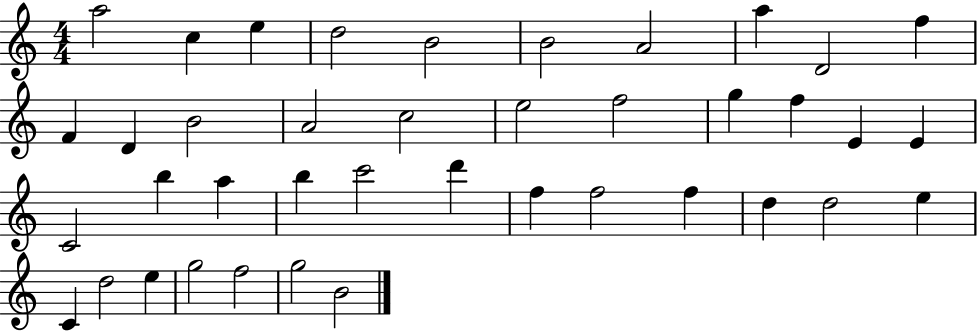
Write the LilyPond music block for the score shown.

{
  \clef treble
  \numericTimeSignature
  \time 4/4
  \key c \major
  a''2 c''4 e''4 | d''2 b'2 | b'2 a'2 | a''4 d'2 f''4 | \break f'4 d'4 b'2 | a'2 c''2 | e''2 f''2 | g''4 f''4 e'4 e'4 | \break c'2 b''4 a''4 | b''4 c'''2 d'''4 | f''4 f''2 f''4 | d''4 d''2 e''4 | \break c'4 d''2 e''4 | g''2 f''2 | g''2 b'2 | \bar "|."
}